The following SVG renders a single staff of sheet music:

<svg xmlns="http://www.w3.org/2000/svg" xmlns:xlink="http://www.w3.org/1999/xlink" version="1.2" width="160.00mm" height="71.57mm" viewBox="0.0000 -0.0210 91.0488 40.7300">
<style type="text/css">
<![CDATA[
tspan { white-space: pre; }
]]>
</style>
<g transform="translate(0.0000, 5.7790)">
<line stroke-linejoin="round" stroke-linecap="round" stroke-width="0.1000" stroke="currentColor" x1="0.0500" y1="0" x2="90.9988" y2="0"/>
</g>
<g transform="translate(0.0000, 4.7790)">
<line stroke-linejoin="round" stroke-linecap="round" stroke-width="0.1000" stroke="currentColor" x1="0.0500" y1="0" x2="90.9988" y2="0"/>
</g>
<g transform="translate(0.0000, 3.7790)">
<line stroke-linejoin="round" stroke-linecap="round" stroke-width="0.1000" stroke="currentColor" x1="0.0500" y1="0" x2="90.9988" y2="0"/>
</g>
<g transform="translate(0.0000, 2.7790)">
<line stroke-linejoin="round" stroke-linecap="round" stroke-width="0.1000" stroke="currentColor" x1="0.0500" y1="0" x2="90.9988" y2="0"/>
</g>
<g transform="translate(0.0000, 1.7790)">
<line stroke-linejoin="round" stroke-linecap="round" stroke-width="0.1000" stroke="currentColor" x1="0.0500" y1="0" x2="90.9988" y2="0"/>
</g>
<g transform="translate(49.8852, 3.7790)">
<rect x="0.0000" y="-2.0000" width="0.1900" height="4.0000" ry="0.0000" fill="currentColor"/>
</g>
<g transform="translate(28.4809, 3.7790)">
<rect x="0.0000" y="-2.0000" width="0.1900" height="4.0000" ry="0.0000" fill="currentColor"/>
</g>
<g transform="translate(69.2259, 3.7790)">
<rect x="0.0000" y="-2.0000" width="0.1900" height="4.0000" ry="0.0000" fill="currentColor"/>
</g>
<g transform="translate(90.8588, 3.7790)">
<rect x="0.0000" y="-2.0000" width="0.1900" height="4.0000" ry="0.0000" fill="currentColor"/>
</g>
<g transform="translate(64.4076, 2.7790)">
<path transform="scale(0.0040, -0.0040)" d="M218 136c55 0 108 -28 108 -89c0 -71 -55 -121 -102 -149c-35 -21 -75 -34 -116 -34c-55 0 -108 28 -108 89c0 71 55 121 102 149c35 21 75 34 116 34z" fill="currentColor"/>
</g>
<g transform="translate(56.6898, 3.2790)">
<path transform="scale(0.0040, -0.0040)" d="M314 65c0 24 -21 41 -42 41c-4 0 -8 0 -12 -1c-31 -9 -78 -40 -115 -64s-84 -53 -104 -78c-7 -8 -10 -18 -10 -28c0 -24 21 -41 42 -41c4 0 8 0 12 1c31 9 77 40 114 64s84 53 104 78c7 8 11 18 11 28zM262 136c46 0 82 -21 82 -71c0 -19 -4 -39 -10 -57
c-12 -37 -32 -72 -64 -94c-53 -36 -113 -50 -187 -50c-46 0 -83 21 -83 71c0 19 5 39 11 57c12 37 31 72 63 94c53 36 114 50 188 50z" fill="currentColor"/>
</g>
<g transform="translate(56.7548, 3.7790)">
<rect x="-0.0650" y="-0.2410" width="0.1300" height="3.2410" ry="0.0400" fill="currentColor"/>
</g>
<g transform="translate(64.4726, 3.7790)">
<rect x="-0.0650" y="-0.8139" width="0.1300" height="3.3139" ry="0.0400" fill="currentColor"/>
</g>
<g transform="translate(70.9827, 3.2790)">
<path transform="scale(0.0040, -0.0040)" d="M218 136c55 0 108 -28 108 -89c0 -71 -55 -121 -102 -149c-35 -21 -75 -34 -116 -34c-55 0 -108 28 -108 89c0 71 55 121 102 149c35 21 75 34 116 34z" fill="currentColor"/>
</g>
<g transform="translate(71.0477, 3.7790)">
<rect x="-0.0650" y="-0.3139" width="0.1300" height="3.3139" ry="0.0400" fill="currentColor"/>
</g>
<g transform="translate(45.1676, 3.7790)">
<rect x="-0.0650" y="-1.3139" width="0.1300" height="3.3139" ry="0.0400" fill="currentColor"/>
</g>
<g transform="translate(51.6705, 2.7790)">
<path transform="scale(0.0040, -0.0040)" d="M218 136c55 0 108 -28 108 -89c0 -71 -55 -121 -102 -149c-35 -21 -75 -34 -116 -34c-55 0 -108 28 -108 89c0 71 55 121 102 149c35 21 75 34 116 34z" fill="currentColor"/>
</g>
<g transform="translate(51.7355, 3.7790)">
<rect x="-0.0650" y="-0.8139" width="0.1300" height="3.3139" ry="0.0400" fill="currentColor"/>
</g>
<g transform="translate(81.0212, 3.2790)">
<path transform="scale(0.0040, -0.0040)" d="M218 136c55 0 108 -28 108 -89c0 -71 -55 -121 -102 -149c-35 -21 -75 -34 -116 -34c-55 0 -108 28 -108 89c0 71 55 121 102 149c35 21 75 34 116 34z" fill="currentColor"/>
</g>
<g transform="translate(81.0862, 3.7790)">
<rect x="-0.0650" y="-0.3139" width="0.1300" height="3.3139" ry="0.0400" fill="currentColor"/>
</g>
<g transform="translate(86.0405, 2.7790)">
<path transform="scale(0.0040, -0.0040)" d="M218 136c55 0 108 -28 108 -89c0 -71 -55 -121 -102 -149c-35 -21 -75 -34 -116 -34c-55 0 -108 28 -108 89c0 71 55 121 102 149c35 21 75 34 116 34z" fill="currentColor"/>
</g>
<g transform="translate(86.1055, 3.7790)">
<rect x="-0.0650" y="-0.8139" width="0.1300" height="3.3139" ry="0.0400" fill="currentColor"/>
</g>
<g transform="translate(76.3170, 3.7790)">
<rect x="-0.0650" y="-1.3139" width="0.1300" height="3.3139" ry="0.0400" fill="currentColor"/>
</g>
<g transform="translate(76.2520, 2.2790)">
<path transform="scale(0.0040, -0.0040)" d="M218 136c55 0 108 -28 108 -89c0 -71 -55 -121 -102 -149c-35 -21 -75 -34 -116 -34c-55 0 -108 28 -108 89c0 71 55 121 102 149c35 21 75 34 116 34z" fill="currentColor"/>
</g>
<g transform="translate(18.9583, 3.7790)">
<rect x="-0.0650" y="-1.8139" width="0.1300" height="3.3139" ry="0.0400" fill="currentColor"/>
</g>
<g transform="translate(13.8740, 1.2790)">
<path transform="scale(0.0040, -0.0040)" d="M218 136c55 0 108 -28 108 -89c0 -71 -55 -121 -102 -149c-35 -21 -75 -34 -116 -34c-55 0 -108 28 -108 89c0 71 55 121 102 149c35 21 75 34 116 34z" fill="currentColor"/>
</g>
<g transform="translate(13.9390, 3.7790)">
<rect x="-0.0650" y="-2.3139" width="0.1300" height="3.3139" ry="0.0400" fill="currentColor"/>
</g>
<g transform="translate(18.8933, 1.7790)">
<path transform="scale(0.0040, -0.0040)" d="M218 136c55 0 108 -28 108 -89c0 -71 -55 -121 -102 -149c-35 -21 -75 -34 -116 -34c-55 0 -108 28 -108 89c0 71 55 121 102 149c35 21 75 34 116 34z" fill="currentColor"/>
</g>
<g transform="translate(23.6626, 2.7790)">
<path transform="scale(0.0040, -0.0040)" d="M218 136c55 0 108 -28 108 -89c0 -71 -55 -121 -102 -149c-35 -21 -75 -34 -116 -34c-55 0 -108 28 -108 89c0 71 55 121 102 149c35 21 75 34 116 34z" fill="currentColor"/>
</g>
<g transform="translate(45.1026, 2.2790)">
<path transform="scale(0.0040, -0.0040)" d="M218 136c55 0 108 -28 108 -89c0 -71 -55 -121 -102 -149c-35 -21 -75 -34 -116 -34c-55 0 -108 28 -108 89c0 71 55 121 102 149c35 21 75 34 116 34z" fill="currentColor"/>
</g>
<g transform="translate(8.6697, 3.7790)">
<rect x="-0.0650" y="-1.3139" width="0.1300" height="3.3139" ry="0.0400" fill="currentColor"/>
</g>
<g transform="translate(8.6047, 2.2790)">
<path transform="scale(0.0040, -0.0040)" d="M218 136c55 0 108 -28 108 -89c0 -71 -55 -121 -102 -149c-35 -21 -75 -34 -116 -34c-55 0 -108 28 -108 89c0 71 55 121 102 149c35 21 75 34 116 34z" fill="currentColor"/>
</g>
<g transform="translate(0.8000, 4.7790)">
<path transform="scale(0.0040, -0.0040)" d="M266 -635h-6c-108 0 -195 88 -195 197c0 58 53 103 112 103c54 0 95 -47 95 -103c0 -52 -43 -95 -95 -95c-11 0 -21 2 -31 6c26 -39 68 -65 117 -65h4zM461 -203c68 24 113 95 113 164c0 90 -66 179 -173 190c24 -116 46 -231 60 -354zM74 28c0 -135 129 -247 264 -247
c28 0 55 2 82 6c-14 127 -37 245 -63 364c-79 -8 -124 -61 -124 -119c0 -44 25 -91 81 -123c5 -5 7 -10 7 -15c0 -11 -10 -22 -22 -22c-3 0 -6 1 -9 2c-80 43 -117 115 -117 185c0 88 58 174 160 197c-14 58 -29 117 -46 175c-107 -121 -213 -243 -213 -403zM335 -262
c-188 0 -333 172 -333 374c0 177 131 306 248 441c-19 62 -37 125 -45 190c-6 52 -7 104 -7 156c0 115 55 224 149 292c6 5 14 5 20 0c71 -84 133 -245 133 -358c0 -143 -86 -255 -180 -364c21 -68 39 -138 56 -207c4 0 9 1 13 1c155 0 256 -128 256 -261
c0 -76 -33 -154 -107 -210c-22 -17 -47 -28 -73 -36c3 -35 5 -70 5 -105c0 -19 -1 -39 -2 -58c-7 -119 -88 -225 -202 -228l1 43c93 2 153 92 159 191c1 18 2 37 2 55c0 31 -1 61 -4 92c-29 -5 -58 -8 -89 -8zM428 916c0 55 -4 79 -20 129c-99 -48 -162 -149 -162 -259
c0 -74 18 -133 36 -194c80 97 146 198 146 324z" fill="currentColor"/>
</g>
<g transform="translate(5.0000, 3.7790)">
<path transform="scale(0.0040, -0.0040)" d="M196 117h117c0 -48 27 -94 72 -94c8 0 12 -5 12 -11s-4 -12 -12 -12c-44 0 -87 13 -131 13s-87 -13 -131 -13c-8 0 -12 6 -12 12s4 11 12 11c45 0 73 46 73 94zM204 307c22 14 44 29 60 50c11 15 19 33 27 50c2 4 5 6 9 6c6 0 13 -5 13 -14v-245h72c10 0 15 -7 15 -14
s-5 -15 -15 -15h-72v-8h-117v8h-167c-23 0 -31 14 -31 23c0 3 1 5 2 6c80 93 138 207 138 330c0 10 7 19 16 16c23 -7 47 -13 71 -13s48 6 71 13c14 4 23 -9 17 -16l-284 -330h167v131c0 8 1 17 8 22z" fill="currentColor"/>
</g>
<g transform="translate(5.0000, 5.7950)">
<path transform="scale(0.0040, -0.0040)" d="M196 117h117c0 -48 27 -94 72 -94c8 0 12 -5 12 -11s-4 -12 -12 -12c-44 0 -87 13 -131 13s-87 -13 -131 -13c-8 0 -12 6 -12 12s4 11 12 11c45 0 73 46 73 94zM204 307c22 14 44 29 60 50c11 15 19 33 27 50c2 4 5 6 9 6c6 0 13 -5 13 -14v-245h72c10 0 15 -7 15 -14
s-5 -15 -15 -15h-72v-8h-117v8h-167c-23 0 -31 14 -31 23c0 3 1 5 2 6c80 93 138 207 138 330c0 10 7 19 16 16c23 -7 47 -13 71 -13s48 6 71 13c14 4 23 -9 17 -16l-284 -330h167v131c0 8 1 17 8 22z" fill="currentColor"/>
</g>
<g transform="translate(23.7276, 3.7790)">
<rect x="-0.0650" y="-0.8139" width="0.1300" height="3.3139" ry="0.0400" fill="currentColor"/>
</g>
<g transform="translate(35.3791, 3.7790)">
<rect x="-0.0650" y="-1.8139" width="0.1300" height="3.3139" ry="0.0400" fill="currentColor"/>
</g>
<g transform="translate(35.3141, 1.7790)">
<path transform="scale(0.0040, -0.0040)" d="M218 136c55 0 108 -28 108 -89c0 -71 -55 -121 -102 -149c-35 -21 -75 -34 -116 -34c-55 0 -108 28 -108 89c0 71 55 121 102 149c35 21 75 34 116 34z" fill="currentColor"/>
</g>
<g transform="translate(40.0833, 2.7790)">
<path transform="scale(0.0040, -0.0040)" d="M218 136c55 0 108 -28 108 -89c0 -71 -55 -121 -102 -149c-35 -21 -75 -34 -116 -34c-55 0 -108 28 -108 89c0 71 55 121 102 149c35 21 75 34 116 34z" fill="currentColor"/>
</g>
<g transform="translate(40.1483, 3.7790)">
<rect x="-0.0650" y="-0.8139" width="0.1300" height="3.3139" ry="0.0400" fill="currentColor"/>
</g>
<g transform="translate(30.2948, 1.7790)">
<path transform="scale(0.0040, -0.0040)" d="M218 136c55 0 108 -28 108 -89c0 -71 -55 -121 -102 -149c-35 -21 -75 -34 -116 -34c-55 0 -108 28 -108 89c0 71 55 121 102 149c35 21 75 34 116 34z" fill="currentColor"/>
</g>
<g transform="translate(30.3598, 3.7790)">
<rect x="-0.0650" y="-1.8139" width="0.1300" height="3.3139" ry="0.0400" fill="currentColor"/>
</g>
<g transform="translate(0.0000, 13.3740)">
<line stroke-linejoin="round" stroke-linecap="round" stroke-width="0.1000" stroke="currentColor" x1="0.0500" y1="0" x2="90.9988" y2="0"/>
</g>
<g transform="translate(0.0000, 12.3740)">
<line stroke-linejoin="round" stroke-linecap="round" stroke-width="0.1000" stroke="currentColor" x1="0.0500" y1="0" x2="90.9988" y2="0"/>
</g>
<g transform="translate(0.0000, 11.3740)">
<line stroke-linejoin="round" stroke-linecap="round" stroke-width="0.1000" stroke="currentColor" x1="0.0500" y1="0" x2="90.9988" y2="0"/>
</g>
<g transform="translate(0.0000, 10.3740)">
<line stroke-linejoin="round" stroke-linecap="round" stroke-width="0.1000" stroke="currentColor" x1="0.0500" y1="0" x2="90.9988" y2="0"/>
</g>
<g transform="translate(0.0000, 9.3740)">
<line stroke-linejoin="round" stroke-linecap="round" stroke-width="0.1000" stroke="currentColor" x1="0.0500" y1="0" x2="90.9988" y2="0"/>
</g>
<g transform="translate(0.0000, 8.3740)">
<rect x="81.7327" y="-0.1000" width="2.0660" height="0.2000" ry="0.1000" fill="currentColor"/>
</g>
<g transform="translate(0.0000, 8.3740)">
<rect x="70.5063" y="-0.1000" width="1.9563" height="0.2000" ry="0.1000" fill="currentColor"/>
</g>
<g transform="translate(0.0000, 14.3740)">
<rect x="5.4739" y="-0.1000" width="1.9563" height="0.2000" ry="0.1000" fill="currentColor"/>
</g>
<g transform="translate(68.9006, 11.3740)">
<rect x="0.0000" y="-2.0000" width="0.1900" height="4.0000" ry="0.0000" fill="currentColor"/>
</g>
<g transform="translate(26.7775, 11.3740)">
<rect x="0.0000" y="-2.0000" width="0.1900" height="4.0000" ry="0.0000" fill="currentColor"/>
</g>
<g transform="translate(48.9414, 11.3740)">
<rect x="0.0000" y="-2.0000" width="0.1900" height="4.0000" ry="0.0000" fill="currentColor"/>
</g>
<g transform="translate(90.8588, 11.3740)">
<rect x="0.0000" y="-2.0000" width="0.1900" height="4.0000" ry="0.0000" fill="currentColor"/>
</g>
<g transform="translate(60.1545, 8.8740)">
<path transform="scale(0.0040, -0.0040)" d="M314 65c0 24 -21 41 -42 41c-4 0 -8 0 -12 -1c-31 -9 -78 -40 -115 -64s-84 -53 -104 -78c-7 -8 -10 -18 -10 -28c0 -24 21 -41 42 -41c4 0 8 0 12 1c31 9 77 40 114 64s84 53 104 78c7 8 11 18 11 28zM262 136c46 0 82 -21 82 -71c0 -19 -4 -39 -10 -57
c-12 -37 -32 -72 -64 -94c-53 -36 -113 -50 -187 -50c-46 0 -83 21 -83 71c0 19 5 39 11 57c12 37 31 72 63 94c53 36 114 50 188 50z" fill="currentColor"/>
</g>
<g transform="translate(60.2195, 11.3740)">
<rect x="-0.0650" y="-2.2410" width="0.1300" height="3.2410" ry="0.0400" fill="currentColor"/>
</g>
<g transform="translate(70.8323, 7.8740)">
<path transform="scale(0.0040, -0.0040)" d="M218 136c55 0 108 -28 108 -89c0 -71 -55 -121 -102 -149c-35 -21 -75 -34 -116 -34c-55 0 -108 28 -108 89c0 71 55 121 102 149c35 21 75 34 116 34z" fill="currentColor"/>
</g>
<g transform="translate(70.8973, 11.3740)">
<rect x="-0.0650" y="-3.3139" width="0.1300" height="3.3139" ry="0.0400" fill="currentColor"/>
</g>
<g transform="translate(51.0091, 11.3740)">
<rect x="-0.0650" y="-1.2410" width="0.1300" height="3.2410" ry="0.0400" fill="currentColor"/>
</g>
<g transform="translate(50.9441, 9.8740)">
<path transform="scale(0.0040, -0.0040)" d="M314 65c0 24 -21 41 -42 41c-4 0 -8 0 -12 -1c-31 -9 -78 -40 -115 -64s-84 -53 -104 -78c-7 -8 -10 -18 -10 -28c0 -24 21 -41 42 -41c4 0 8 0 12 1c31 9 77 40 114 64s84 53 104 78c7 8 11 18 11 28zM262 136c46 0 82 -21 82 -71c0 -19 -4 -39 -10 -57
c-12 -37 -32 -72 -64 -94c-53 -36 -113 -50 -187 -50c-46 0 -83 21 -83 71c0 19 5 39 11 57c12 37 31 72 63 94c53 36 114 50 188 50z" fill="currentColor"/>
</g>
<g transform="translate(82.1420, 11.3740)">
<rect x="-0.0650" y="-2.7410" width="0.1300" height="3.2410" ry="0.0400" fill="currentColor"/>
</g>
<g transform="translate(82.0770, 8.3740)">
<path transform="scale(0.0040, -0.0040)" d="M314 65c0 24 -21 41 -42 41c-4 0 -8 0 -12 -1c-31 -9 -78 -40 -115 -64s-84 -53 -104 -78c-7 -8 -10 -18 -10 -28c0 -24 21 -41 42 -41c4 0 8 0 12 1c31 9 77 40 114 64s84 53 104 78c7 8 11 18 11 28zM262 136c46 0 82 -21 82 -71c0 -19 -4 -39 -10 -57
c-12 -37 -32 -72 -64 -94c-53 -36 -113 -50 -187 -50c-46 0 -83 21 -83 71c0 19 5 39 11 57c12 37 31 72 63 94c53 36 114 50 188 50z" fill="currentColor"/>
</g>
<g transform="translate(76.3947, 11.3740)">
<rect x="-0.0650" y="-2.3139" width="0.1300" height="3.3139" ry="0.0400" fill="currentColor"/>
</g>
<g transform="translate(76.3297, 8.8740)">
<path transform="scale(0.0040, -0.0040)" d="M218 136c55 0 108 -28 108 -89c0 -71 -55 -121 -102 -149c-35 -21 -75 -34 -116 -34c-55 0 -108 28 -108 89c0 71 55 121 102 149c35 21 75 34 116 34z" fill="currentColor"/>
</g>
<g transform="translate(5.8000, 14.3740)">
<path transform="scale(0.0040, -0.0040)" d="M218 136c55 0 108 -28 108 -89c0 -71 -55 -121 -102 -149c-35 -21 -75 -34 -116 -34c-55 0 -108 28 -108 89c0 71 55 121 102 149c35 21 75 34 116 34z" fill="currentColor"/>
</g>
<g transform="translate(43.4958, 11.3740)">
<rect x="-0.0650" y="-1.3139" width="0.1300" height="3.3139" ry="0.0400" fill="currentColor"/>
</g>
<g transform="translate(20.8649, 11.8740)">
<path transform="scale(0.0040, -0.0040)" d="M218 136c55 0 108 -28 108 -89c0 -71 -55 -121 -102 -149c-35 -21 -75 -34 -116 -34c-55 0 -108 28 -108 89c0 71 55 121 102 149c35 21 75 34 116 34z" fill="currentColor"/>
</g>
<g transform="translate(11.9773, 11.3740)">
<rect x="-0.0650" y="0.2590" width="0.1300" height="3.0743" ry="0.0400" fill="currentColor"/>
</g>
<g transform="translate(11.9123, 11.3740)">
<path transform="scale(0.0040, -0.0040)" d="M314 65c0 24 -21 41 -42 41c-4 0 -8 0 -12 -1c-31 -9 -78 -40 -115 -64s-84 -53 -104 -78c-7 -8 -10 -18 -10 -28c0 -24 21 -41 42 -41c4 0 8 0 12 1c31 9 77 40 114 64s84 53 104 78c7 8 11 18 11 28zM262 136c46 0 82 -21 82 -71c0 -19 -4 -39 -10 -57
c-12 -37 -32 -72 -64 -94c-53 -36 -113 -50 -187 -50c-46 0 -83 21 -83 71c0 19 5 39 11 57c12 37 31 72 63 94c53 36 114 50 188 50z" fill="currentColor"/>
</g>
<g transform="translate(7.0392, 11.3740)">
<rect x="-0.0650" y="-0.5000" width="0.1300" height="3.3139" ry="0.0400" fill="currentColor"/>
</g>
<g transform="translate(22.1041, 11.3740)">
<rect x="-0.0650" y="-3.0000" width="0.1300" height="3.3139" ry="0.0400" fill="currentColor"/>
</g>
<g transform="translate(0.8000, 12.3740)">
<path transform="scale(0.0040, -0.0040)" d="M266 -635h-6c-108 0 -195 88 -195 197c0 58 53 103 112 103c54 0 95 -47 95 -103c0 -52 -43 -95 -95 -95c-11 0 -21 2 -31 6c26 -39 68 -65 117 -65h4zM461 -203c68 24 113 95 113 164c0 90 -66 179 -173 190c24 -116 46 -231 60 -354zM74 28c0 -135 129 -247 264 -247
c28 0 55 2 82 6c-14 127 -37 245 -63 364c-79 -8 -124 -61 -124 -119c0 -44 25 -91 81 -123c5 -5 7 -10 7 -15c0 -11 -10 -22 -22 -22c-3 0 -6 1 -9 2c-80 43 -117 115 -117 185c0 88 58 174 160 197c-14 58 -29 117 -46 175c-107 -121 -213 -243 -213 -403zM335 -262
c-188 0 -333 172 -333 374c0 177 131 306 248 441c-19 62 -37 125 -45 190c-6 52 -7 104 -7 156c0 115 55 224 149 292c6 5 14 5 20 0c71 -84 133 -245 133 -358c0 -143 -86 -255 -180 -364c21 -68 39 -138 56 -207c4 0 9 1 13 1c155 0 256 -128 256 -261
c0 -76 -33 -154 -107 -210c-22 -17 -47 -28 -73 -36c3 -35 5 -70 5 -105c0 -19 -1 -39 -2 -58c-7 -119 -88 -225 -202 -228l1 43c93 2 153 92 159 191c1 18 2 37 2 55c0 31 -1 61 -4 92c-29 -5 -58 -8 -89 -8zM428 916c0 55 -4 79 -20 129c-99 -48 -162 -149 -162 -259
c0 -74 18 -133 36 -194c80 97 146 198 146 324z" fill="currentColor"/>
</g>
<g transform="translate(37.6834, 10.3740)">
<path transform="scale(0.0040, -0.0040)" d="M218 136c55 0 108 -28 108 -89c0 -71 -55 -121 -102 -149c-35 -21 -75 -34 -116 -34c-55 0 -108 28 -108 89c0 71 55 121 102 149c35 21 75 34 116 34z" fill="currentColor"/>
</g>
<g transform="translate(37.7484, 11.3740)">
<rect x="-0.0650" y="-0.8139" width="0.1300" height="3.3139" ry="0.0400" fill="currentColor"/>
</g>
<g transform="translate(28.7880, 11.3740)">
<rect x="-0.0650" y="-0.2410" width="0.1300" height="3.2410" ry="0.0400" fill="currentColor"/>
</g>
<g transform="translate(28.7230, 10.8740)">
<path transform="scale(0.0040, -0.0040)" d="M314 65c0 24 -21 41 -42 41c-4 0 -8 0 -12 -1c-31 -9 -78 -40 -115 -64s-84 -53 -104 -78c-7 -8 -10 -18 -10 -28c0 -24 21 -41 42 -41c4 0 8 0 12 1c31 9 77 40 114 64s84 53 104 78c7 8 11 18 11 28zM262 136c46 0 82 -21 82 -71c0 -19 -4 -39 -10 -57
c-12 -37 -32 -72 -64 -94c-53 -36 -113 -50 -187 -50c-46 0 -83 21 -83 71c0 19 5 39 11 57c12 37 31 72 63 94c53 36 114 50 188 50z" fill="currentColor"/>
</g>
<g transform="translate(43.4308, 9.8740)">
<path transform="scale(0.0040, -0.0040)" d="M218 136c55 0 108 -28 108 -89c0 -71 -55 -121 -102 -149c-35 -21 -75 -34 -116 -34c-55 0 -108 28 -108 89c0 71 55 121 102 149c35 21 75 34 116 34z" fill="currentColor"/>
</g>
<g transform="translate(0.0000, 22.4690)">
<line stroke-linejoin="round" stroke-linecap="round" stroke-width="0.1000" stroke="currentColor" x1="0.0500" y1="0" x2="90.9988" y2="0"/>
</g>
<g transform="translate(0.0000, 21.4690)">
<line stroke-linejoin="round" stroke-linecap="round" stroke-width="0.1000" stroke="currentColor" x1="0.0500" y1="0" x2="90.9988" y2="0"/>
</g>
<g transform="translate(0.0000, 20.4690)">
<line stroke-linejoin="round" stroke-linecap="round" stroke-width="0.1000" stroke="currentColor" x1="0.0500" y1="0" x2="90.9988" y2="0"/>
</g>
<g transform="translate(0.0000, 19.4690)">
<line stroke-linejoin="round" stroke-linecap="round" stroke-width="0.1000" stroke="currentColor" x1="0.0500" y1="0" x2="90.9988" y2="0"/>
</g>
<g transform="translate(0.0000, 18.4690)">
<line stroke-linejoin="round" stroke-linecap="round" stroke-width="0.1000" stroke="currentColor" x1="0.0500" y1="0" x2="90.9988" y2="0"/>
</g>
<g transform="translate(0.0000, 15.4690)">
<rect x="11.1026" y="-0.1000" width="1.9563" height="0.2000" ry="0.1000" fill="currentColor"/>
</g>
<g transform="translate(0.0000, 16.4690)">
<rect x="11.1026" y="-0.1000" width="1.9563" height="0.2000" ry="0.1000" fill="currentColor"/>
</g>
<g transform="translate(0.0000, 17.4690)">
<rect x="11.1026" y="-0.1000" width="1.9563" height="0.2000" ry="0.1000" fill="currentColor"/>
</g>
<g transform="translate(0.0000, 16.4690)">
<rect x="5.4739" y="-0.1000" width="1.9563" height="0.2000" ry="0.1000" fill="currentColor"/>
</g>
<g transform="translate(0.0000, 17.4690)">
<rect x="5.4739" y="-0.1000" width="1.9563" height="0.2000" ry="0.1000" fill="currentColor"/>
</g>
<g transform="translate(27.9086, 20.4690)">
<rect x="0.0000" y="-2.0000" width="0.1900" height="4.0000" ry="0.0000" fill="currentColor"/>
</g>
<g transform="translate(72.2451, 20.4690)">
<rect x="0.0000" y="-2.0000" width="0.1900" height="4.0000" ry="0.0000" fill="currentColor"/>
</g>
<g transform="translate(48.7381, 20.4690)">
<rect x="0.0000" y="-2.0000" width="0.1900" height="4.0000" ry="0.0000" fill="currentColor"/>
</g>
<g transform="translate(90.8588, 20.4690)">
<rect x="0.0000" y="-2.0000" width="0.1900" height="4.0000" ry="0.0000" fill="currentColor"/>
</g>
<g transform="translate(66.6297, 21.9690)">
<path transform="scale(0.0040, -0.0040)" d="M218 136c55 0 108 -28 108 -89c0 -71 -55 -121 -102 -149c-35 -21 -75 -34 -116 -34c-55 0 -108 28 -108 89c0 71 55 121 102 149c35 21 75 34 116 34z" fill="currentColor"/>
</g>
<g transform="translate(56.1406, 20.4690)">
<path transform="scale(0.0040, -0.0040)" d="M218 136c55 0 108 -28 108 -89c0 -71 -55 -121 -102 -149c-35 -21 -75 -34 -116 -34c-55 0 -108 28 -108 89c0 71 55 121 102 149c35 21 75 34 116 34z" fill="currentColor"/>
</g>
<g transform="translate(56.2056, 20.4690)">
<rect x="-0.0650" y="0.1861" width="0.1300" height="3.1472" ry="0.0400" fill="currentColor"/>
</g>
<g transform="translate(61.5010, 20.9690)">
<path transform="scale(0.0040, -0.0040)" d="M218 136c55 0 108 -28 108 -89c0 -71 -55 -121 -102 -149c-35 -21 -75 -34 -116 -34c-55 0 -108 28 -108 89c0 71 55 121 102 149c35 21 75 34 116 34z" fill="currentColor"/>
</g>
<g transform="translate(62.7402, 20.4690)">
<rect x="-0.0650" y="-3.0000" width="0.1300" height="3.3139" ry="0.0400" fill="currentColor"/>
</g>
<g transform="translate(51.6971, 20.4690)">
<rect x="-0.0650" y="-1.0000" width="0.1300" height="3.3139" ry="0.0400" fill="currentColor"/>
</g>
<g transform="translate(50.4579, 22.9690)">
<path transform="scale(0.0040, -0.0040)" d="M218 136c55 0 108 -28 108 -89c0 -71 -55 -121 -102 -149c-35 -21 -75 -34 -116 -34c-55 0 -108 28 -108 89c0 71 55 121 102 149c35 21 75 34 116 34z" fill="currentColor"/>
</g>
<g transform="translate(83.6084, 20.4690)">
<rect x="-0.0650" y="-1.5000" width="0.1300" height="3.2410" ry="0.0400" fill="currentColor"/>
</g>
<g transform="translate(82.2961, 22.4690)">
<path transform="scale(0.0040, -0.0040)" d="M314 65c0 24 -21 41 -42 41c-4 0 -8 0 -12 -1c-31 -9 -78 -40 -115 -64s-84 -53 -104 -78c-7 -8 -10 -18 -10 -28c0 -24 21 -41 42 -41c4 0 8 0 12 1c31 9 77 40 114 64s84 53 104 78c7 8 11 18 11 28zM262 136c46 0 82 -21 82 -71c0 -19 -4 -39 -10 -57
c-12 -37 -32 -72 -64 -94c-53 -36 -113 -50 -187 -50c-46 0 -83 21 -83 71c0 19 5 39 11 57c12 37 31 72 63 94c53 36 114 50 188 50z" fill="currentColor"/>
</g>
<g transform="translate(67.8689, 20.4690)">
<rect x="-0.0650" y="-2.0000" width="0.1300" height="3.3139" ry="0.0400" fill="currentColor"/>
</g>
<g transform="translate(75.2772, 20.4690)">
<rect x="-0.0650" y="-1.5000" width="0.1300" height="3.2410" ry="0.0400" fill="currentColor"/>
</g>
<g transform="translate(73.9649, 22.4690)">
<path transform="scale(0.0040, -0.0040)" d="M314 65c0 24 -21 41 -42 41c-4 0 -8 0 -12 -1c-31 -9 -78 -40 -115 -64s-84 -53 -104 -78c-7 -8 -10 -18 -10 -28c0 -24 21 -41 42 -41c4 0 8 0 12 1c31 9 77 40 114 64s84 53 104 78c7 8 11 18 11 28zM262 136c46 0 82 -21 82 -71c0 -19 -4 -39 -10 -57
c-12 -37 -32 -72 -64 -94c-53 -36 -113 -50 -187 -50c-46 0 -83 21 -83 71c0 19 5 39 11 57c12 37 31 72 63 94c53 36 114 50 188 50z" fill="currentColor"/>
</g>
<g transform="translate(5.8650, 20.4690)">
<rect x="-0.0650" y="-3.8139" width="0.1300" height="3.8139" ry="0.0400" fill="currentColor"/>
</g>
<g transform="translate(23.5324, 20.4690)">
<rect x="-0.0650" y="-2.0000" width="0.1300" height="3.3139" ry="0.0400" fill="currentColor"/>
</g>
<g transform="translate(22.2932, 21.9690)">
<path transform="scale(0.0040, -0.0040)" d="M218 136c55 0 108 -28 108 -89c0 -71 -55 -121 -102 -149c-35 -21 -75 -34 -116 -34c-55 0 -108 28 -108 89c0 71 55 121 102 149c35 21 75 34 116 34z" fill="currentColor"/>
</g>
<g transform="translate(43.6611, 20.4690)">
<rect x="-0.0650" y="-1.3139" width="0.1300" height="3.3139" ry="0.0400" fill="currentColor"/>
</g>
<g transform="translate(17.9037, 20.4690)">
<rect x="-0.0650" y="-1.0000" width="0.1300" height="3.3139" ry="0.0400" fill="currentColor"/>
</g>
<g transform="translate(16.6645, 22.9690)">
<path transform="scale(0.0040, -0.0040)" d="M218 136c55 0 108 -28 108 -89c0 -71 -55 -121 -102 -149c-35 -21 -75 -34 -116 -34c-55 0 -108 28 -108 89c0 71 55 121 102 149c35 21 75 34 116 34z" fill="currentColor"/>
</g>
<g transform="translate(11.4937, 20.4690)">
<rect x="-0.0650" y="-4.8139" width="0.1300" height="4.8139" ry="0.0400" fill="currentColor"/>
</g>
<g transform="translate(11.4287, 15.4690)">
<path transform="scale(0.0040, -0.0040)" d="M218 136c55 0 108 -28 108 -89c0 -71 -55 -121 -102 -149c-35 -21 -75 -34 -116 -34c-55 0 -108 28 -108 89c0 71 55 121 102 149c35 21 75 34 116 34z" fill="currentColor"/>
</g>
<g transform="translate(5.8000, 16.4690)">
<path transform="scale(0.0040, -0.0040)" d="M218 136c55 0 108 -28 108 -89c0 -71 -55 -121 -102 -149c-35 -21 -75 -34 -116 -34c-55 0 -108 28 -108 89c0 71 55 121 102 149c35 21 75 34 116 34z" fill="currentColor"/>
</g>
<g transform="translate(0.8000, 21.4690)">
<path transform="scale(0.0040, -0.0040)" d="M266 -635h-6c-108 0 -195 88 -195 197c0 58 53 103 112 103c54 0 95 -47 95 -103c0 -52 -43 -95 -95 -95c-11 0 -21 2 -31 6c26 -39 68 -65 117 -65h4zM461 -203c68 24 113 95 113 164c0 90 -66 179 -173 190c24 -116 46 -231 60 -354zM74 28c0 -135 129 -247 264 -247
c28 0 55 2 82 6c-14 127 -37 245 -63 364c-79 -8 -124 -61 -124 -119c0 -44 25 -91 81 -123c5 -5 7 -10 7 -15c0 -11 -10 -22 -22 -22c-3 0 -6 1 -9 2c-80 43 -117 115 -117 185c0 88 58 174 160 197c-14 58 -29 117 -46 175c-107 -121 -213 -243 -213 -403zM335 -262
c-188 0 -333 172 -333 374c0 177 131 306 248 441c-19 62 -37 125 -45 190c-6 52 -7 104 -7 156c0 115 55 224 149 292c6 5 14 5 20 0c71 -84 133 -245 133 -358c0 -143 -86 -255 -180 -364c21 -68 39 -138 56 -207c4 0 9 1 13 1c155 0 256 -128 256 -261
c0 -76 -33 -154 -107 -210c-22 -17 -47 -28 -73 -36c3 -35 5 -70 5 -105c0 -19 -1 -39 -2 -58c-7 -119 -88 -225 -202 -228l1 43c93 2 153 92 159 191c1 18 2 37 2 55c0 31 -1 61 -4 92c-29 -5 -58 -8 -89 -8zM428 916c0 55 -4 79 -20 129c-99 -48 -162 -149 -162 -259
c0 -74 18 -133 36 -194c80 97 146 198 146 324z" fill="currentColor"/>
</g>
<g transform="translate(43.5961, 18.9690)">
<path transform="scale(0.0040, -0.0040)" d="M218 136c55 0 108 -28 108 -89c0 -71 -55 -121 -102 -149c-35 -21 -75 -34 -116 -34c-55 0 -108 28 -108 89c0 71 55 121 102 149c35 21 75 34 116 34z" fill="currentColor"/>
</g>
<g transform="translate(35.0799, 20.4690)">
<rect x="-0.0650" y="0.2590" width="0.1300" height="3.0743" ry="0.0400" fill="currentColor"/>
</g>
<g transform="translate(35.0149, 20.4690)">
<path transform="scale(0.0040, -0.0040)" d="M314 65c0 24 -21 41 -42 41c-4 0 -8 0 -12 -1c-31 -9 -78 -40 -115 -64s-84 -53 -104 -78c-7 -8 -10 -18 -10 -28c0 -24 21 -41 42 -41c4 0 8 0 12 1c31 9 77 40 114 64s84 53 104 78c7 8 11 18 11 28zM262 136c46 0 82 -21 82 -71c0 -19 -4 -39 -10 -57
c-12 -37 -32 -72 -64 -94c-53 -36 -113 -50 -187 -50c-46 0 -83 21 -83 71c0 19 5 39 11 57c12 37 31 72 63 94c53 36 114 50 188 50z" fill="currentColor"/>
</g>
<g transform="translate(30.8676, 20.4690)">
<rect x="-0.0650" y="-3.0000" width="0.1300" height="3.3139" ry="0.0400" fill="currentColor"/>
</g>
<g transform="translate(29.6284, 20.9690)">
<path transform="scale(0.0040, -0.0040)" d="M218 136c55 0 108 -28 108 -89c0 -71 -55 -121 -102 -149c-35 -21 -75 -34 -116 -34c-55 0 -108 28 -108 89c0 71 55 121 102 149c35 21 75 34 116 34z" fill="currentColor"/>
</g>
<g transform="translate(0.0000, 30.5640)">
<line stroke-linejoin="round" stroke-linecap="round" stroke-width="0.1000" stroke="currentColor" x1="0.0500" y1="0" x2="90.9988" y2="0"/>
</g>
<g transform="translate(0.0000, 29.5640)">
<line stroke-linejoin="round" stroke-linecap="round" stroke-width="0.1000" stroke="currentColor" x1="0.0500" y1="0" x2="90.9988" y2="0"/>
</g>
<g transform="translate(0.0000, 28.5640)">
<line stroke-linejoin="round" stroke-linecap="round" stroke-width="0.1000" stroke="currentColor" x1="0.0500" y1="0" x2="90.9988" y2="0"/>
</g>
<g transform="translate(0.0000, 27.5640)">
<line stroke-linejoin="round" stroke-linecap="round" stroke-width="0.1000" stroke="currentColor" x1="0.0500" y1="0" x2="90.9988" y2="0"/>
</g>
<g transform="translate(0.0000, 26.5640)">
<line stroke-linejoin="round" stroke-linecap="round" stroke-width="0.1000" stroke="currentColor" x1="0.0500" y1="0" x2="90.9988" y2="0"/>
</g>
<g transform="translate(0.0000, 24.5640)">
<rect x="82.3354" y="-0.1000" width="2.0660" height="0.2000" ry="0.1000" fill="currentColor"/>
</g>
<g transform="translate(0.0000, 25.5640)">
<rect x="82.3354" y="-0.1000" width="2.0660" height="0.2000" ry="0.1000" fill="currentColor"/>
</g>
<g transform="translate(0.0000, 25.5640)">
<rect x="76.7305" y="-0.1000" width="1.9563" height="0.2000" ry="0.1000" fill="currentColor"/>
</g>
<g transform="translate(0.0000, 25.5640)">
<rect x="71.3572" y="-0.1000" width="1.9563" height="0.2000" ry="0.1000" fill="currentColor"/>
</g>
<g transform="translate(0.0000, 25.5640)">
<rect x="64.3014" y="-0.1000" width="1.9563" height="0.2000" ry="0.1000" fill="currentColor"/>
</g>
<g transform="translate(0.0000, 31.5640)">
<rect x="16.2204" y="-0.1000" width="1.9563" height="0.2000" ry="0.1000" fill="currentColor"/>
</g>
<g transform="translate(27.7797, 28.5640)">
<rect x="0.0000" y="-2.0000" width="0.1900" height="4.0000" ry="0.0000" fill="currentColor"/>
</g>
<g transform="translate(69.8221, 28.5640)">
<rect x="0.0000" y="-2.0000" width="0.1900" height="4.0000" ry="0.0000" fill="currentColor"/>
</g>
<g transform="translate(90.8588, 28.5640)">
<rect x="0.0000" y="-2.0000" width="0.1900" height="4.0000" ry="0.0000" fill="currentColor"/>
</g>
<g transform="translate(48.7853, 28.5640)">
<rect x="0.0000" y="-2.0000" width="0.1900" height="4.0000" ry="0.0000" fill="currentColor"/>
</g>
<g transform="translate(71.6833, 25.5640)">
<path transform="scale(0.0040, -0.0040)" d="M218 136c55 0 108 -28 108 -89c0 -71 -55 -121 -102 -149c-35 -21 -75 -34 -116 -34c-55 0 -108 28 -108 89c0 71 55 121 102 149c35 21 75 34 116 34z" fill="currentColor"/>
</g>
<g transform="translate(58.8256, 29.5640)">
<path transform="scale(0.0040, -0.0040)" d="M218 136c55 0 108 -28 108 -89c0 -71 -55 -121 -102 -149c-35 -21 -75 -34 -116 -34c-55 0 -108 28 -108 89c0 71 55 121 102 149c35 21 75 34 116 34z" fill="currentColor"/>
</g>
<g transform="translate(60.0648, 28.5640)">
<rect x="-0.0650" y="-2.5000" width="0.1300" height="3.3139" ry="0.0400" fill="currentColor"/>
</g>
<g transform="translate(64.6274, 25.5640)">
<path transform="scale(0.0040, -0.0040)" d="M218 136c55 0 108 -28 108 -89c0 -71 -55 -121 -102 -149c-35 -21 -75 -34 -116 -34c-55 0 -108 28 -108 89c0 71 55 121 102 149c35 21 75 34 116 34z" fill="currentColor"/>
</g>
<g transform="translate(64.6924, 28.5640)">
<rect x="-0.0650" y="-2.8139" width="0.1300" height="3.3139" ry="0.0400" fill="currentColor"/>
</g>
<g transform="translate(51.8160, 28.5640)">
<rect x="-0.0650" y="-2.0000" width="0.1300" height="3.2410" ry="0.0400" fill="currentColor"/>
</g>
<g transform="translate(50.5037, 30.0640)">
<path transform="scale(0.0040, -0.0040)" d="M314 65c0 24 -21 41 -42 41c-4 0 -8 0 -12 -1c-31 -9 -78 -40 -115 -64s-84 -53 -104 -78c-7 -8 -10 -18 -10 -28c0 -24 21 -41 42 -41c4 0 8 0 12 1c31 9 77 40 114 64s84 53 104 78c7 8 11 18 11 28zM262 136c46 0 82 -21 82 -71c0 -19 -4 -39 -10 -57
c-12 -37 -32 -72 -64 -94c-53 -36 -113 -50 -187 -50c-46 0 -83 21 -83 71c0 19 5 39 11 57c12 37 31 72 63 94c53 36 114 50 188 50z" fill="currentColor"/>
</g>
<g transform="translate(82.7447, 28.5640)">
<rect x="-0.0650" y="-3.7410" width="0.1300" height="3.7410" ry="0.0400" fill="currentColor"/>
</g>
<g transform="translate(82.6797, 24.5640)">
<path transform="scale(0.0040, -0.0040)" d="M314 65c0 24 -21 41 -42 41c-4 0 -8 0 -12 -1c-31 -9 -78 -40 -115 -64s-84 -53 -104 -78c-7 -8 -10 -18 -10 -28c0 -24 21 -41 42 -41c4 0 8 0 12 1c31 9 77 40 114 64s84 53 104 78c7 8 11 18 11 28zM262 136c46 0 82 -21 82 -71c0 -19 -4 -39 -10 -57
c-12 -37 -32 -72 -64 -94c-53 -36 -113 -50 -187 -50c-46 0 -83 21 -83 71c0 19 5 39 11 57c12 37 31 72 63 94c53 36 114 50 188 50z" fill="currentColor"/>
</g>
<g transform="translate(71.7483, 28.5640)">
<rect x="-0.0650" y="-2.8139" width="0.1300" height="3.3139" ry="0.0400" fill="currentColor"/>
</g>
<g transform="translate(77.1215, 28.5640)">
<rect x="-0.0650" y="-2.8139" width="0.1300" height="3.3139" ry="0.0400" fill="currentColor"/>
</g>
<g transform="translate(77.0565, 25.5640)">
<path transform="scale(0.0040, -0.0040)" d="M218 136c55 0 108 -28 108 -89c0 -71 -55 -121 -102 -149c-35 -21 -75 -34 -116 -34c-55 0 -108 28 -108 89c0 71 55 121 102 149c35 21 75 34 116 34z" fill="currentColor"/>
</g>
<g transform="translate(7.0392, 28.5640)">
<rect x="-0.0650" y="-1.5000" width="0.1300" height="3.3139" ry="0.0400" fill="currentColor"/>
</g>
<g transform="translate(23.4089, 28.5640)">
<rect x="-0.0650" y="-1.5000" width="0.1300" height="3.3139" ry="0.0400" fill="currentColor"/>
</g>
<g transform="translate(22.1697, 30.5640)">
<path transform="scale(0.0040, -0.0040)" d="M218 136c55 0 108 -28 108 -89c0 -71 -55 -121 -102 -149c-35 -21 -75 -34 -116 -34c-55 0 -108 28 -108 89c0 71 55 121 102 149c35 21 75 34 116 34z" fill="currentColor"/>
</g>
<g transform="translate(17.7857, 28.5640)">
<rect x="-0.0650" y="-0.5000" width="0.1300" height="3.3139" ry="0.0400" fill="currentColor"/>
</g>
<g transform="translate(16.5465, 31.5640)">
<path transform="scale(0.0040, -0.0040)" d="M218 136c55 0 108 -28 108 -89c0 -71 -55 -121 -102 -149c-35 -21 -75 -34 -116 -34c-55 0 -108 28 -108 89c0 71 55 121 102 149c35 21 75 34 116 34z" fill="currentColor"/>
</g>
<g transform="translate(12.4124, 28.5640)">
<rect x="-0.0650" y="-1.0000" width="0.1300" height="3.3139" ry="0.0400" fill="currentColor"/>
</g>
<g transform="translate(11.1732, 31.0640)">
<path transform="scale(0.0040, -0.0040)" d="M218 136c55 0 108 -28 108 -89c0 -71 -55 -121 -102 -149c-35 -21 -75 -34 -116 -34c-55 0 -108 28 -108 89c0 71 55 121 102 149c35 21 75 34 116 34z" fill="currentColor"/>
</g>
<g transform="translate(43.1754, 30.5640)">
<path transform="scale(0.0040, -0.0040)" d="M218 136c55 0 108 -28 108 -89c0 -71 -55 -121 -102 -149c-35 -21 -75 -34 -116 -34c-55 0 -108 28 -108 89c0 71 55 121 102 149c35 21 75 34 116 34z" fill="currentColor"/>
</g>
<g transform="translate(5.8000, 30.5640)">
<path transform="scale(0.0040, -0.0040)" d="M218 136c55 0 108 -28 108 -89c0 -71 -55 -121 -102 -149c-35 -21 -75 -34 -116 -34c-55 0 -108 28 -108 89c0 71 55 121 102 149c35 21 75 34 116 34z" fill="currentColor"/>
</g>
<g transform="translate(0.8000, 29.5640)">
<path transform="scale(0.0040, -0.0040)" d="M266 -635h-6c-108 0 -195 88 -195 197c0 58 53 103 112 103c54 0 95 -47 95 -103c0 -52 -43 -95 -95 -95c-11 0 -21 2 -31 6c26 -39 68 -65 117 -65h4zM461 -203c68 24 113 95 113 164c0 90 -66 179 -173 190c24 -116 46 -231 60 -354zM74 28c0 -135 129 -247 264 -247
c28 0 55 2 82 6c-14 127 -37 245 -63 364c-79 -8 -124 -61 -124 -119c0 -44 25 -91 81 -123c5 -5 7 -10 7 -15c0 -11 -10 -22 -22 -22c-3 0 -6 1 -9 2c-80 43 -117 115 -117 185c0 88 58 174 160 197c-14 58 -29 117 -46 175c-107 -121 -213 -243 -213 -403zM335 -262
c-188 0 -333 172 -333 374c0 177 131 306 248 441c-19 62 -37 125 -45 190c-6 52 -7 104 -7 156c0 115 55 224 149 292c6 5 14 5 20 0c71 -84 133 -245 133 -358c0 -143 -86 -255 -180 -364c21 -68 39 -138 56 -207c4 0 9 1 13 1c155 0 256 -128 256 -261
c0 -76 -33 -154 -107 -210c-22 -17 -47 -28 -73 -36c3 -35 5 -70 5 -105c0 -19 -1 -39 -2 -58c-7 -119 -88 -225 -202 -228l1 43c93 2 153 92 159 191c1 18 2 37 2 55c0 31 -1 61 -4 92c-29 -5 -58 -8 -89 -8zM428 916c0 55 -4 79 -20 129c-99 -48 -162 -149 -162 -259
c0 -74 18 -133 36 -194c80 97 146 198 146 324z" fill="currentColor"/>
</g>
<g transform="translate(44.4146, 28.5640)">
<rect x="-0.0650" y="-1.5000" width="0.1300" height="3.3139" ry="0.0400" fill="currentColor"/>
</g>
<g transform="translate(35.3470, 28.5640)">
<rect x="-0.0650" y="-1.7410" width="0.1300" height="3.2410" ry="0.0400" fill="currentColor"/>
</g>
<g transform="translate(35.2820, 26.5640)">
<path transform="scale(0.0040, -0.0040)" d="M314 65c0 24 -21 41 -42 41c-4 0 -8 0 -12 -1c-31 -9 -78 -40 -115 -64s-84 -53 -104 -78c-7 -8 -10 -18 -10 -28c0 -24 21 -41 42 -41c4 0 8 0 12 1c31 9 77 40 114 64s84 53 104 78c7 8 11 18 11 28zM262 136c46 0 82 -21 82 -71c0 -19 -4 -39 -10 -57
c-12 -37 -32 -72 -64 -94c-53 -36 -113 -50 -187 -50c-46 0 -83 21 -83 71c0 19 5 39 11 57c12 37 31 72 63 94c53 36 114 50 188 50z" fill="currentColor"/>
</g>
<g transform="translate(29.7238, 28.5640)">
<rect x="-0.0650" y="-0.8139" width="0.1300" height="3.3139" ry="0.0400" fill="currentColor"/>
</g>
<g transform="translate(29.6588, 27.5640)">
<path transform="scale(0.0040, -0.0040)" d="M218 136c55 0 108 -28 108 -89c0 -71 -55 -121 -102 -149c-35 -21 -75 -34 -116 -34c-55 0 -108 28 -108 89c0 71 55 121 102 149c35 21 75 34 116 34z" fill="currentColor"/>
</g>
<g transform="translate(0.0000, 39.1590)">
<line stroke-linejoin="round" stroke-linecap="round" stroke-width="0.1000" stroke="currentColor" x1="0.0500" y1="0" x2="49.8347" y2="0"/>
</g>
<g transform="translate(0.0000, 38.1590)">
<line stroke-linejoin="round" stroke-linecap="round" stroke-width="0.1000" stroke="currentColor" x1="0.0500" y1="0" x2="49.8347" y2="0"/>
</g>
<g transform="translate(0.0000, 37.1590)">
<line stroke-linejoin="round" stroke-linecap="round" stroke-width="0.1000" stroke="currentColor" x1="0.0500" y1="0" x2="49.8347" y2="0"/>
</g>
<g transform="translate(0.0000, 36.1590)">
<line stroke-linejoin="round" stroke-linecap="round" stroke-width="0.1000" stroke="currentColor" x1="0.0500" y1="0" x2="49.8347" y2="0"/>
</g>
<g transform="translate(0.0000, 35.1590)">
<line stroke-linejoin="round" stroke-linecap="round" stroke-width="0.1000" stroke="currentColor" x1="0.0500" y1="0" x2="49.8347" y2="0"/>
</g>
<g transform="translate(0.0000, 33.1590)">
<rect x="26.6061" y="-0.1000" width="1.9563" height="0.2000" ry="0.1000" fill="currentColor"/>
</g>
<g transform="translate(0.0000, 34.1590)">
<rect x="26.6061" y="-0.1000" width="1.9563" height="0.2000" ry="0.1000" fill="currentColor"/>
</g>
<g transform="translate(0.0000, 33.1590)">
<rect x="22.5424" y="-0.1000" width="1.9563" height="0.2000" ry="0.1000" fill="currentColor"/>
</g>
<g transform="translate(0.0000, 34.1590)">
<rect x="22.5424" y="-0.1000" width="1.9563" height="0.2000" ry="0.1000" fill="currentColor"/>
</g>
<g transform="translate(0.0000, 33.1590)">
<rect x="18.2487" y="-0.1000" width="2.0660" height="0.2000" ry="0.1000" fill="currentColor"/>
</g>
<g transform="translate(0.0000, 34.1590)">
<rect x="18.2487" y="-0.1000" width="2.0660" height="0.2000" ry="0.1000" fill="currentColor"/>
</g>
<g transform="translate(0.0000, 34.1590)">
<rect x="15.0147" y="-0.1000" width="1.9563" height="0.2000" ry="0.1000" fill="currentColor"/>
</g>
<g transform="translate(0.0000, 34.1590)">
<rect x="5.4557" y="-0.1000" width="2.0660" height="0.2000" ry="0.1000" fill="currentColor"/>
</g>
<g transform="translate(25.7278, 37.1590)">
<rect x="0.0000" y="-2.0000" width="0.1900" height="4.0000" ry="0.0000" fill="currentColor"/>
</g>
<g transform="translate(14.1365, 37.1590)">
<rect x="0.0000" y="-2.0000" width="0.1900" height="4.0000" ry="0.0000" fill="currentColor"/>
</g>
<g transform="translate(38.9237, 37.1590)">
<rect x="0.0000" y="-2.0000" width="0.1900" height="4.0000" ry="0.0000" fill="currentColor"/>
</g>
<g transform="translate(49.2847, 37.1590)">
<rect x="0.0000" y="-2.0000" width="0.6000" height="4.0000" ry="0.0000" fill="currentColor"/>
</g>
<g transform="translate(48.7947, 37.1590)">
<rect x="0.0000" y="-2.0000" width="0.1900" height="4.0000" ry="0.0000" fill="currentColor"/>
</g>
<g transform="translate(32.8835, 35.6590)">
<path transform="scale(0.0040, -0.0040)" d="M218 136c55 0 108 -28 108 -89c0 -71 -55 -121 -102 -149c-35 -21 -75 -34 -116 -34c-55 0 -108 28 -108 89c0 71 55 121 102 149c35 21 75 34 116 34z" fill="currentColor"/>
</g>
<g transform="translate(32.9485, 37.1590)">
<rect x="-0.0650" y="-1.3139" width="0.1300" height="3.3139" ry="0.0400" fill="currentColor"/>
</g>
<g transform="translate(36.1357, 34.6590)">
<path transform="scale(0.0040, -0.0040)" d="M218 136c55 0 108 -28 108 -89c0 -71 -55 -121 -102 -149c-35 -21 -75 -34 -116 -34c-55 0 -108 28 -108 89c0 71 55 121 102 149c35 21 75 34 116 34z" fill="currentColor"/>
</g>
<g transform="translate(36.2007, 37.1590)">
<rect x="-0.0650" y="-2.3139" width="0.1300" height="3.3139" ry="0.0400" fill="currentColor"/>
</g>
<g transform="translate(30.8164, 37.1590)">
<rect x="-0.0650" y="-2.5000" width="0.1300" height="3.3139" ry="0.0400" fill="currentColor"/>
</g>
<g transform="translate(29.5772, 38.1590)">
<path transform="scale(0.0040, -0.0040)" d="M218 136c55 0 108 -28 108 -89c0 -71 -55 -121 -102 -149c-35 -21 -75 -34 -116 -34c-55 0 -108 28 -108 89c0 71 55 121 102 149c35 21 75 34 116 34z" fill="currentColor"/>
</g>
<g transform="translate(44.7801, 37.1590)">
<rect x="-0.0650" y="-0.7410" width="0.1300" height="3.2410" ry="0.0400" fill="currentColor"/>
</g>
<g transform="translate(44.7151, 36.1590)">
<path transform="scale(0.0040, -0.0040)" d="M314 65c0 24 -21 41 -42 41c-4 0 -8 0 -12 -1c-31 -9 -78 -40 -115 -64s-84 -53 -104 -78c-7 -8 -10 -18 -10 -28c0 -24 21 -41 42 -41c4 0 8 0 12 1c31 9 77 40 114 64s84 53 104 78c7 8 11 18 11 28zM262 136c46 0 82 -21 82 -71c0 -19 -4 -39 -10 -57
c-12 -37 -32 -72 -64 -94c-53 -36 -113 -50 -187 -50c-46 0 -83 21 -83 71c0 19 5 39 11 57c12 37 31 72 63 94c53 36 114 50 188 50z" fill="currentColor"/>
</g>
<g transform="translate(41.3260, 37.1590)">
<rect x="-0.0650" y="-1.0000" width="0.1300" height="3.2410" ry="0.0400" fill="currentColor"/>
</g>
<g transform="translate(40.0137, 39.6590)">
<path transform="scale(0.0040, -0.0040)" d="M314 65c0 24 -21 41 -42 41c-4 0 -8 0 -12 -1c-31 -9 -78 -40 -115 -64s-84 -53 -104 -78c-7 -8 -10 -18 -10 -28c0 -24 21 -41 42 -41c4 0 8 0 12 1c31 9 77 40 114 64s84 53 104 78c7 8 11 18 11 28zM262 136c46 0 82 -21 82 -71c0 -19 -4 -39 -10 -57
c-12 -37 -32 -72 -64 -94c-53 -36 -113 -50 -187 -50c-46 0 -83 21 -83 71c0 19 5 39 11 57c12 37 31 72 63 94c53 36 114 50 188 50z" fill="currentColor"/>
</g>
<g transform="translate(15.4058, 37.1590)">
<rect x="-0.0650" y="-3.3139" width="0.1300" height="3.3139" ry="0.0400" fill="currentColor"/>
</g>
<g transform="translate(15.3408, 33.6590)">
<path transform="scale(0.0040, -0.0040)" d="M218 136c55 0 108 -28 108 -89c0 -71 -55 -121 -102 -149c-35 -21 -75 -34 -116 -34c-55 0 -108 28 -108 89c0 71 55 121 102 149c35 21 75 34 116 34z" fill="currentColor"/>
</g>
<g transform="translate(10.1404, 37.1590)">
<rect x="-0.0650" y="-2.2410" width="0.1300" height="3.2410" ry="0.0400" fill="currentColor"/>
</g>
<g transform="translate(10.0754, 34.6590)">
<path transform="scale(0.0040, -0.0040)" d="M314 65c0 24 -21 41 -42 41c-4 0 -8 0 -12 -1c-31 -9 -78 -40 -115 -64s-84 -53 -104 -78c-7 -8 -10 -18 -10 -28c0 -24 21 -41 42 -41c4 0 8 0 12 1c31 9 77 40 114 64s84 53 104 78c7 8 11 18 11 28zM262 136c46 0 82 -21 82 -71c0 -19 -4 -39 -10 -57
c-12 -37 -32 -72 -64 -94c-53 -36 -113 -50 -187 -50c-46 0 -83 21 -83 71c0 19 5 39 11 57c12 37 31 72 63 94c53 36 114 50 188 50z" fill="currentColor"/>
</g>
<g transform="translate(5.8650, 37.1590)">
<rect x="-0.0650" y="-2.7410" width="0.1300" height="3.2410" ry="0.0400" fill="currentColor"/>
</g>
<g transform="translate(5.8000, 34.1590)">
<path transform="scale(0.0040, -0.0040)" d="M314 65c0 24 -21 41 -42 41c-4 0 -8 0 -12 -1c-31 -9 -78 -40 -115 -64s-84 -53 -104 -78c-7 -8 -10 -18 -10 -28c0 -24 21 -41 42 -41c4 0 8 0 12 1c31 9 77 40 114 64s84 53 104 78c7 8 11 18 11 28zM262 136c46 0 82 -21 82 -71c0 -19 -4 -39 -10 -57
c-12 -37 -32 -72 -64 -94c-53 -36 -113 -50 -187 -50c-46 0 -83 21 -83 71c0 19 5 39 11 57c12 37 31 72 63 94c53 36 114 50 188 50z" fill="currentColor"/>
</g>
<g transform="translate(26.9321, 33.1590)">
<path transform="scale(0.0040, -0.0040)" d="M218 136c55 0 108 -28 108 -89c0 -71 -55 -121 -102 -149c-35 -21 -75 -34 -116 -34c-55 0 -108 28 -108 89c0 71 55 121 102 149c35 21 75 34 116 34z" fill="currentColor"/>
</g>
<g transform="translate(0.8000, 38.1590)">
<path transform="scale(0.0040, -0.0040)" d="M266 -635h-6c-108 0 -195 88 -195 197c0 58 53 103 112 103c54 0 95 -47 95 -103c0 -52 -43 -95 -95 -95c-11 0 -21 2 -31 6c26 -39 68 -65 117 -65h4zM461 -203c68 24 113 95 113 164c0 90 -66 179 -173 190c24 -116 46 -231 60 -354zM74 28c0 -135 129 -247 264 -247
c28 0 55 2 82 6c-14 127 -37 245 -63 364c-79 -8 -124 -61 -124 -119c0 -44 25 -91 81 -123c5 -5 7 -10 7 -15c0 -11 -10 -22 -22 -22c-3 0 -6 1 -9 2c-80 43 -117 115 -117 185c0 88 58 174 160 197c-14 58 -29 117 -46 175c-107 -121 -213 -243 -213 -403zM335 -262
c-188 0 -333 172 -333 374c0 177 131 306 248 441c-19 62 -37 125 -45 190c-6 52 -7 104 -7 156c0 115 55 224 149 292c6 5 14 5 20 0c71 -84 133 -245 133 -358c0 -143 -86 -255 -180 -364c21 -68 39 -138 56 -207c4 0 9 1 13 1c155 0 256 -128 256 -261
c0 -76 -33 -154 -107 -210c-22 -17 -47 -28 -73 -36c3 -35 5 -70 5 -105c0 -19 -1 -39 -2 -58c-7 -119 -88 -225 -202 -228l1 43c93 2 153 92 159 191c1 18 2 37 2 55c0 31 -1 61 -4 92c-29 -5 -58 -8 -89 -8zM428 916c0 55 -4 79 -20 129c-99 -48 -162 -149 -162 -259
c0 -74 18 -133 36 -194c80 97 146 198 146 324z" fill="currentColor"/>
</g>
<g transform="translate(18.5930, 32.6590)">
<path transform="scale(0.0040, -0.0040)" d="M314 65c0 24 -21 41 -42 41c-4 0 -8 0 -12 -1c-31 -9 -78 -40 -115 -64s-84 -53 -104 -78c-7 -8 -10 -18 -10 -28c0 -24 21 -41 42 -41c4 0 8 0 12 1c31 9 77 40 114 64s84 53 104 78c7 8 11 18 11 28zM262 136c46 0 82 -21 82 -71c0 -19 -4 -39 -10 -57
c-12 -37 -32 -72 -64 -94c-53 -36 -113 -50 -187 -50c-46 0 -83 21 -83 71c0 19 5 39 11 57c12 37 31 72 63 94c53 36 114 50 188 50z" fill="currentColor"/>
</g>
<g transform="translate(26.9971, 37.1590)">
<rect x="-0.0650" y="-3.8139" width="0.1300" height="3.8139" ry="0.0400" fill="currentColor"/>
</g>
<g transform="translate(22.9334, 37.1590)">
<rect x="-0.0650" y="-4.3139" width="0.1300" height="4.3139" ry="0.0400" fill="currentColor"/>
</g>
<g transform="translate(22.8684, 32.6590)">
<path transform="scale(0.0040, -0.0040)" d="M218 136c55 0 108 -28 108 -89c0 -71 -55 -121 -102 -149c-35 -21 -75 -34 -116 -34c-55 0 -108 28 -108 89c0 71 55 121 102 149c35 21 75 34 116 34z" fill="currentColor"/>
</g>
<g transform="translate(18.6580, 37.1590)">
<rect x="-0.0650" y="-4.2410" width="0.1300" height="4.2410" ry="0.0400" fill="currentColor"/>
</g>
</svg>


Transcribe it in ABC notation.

X:1
T:
M:4/4
L:1/8
K:C
e2 g2 f2 d2 | f2 f2 d2 e2 | d2 c4 d2 | c2 e2 c2 d2 |
C2 B4 A2 | c4 d2 e2 | e4 g4 | b2 g2 a4 |
c'2 e'2 D2 F2 | A2 B4 e2 | D2 B2 A2 F2 | E4 E4 |
E2 D2 C2 E2 | d2 f4 E2 | F4 G2 a2 | a2 a2 c'4 |
a4 g4 | b2 d'4 d'2 | c'2 G2 e2 g2 | D4 d4 |]